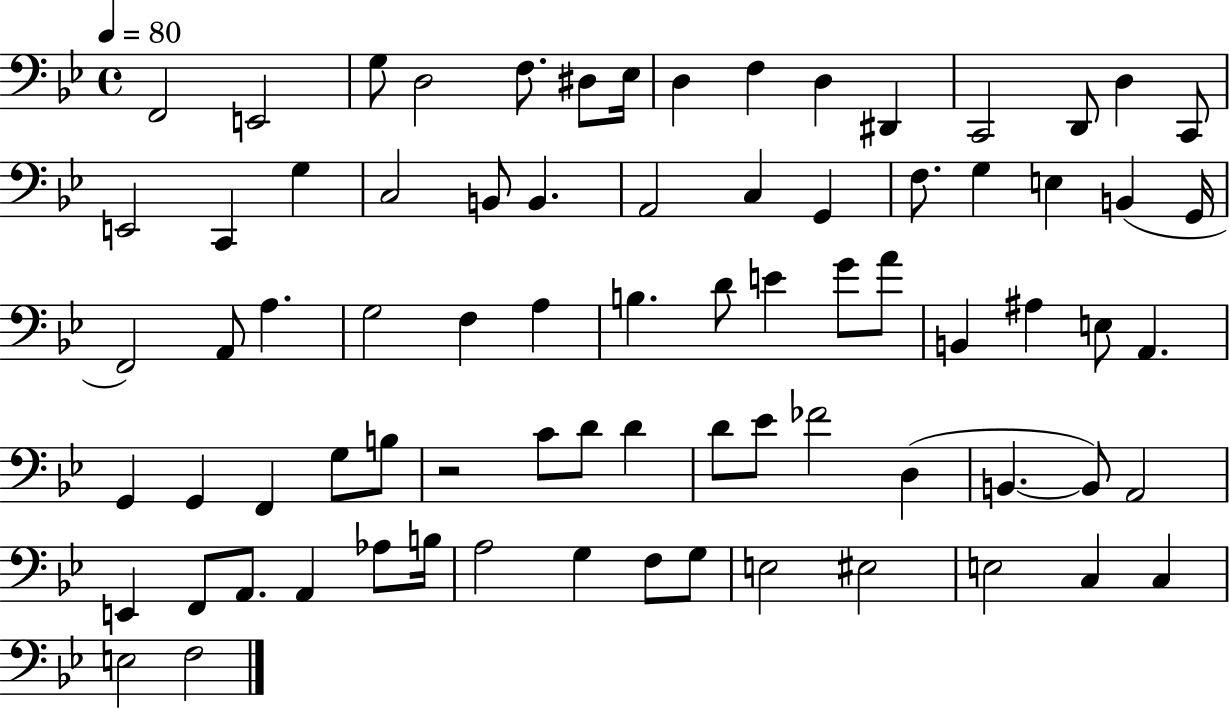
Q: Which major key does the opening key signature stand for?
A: Bb major